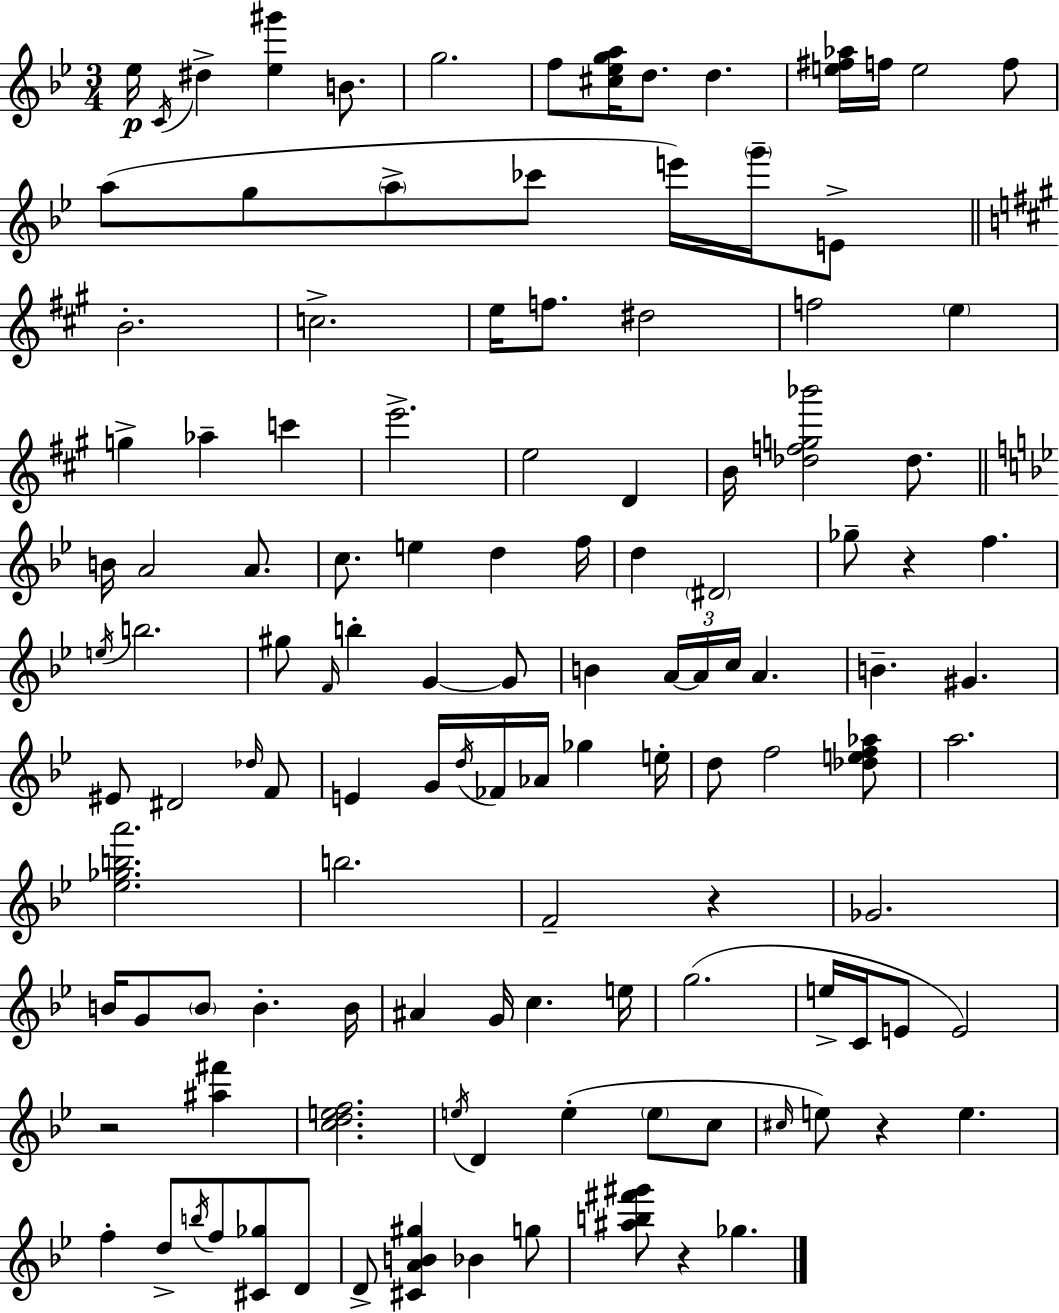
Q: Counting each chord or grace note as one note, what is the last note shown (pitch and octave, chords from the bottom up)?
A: Gb5